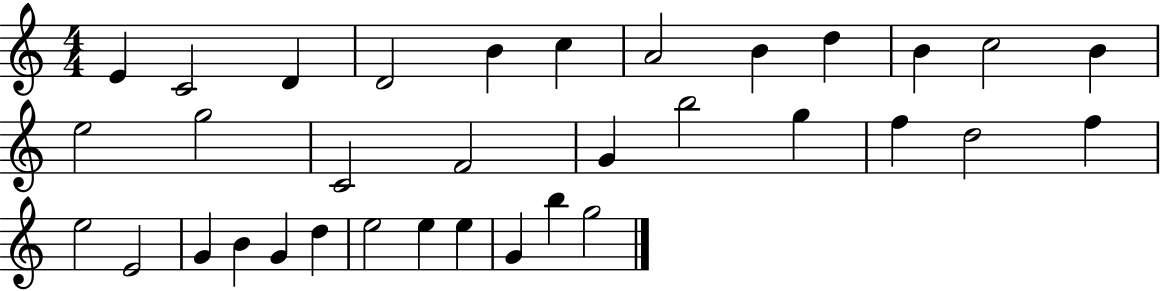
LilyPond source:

{
  \clef treble
  \numericTimeSignature
  \time 4/4
  \key c \major
  e'4 c'2 d'4 | d'2 b'4 c''4 | a'2 b'4 d''4 | b'4 c''2 b'4 | \break e''2 g''2 | c'2 f'2 | g'4 b''2 g''4 | f''4 d''2 f''4 | \break e''2 e'2 | g'4 b'4 g'4 d''4 | e''2 e''4 e''4 | g'4 b''4 g''2 | \break \bar "|."
}